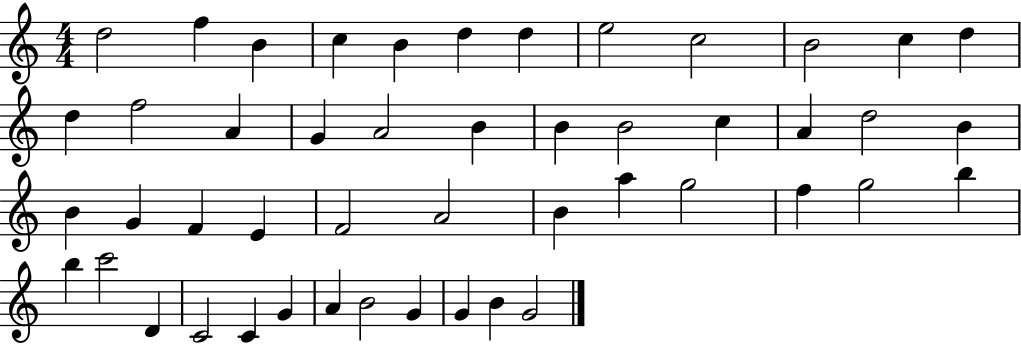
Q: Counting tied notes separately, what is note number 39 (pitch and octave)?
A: D4